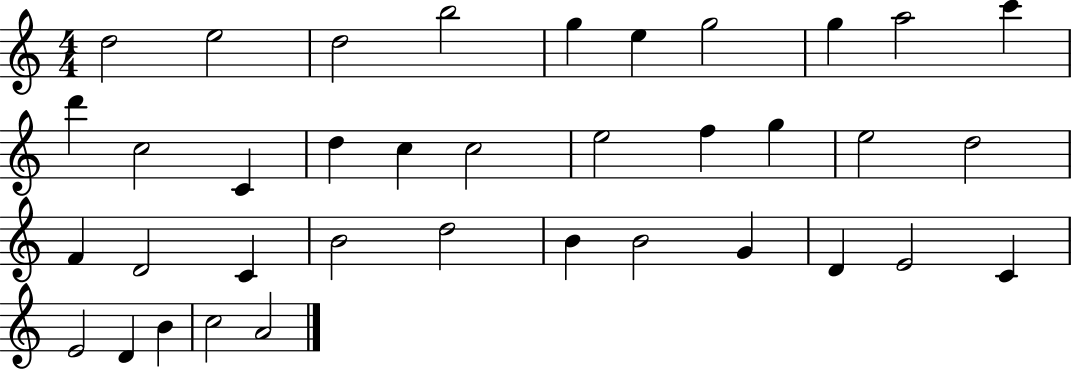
D5/h E5/h D5/h B5/h G5/q E5/q G5/h G5/q A5/h C6/q D6/q C5/h C4/q D5/q C5/q C5/h E5/h F5/q G5/q E5/h D5/h F4/q D4/h C4/q B4/h D5/h B4/q B4/h G4/q D4/q E4/h C4/q E4/h D4/q B4/q C5/h A4/h